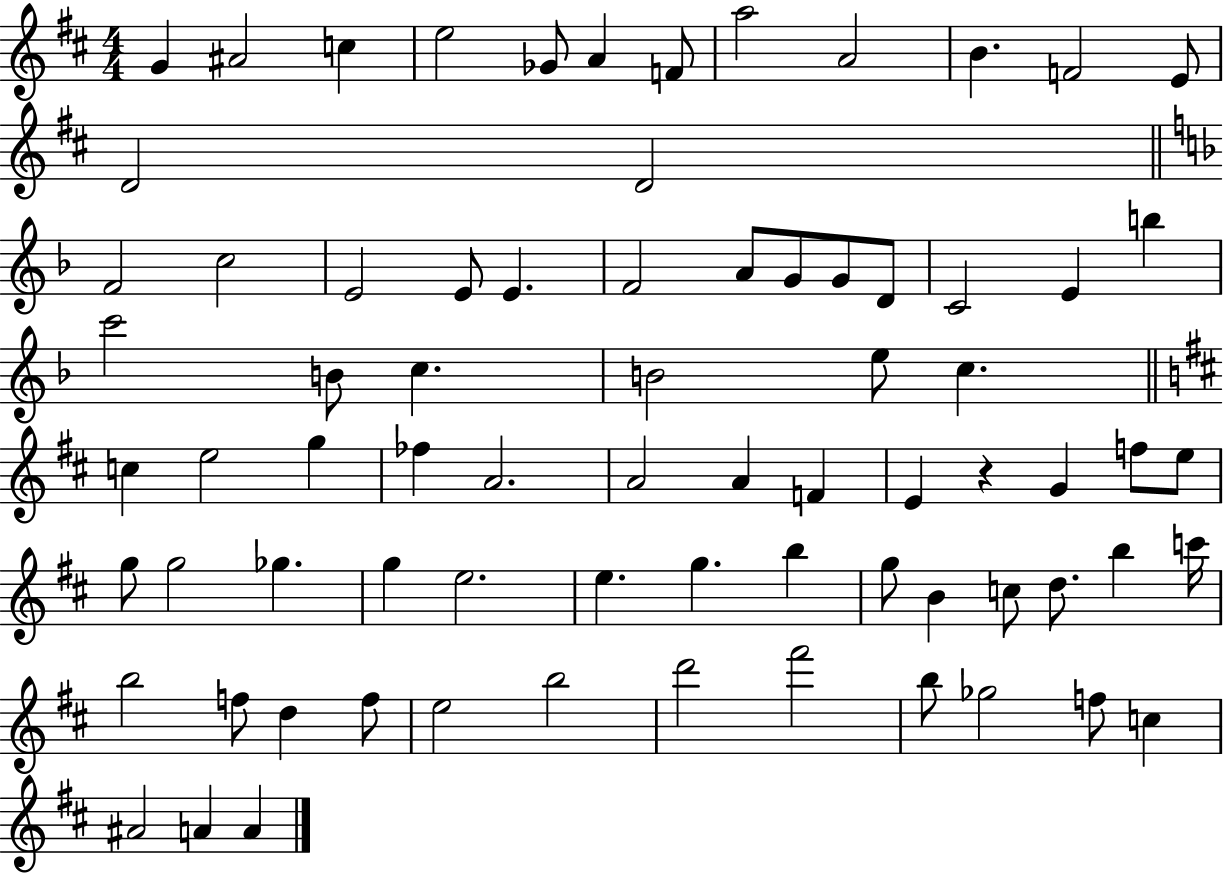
X:1
T:
M:4/4
L:1/8
K:D
G2 ^A4 =c2 | e4 _G A2 =F | a4 A4 | B3 =F4 E |
D4 D4 ||
K:F
F4 c4 | E4 E E3 | F4 A G G D | C4 E2 =b2 |
c'4 =B c3 | =B4 e c3 ||
K:D
=c2 e4 g2 | _f2 A6 | A4 A2 =F2 | E2 z2 G2 =f e |
g g4 _g3 | g2 e6 | e3 g3 b2 | g B2 =c d3/2 b2 =c'/2 |
b4 =f d2 =f | e4 b4 | d'4 f'4 | b _g4 =f =c2 |
^A4 =A2 =A2 |]